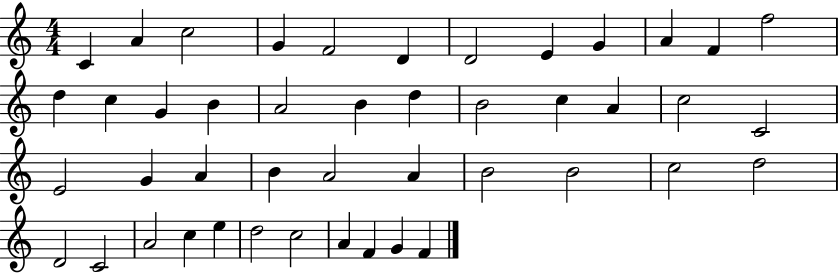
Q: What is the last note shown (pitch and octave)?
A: F4